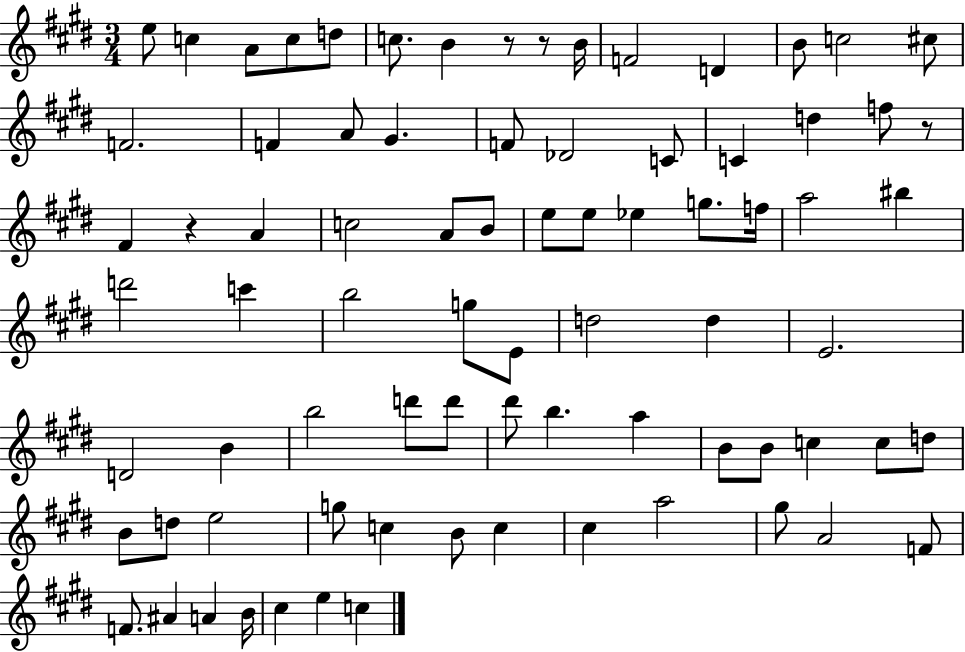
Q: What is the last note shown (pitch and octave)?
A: C5